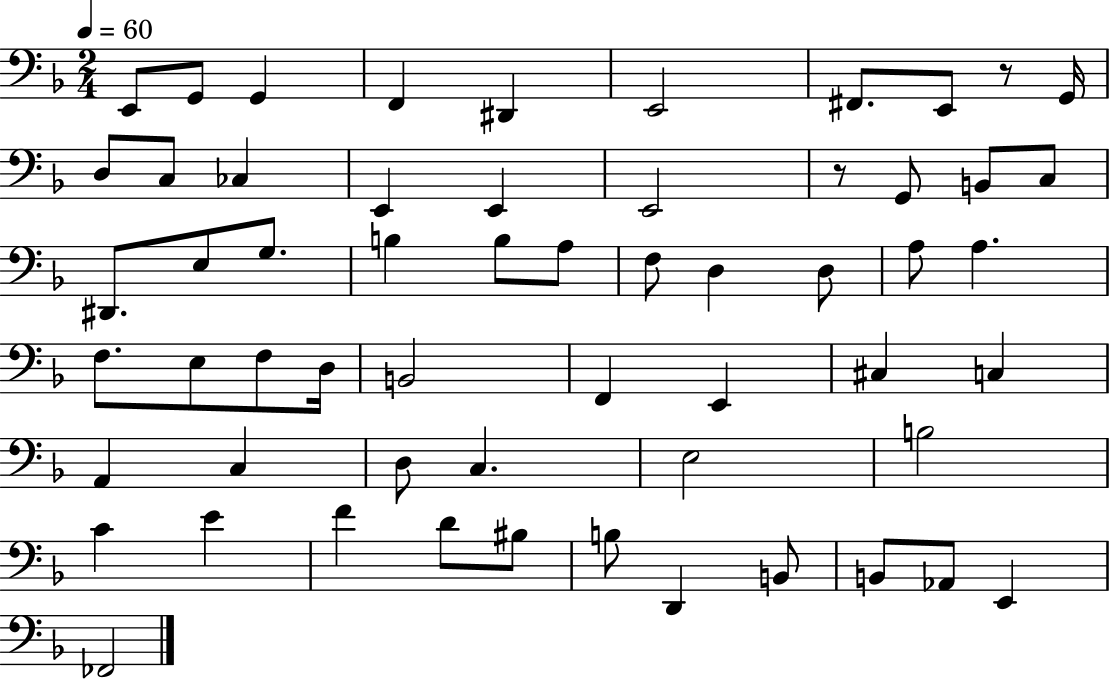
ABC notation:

X:1
T:
M:2/4
L:1/8
Q:1/4=60
K:F clef=bass
E,, G,, G,,2 | F,,2 ^D,,2 | E,,4 | ^F,,3/2 E,, z G,,/2 |
D, C, _C,2 | E,,2 E,,2 | E,,4 | z G,, =B,, C, |
^D,,3/2 E, G,3/2 | =B,2 =B, A, | F, D,2 D, | A, A,3 |
F,3/2 E, F, D,/2 | =B,,4 | F,,2 E,,2 | ^C,2 =C,2 |
A,,2 C,2 | D, C,3 | E,4 | =B,4 |
C2 E2 | F2 D ^B, | =B, D,,2 =B,, | =B,, _A,, E,,2 |
_F,,4 |]